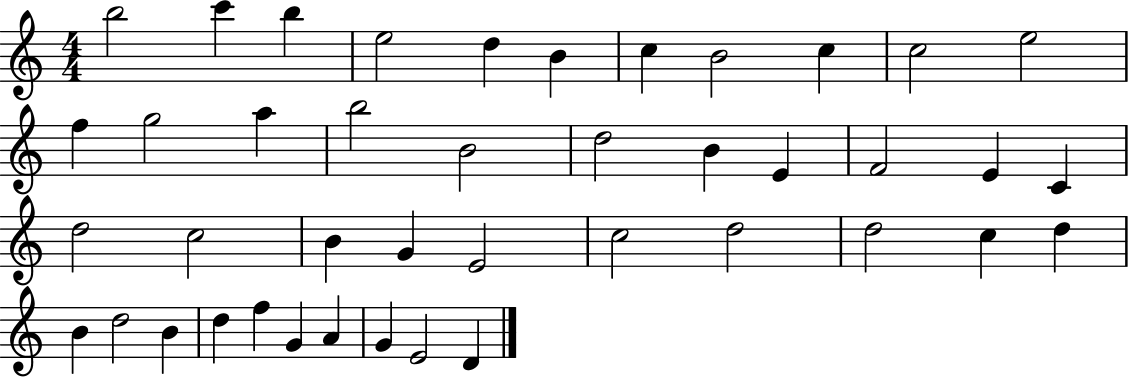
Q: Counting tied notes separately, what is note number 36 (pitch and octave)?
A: D5